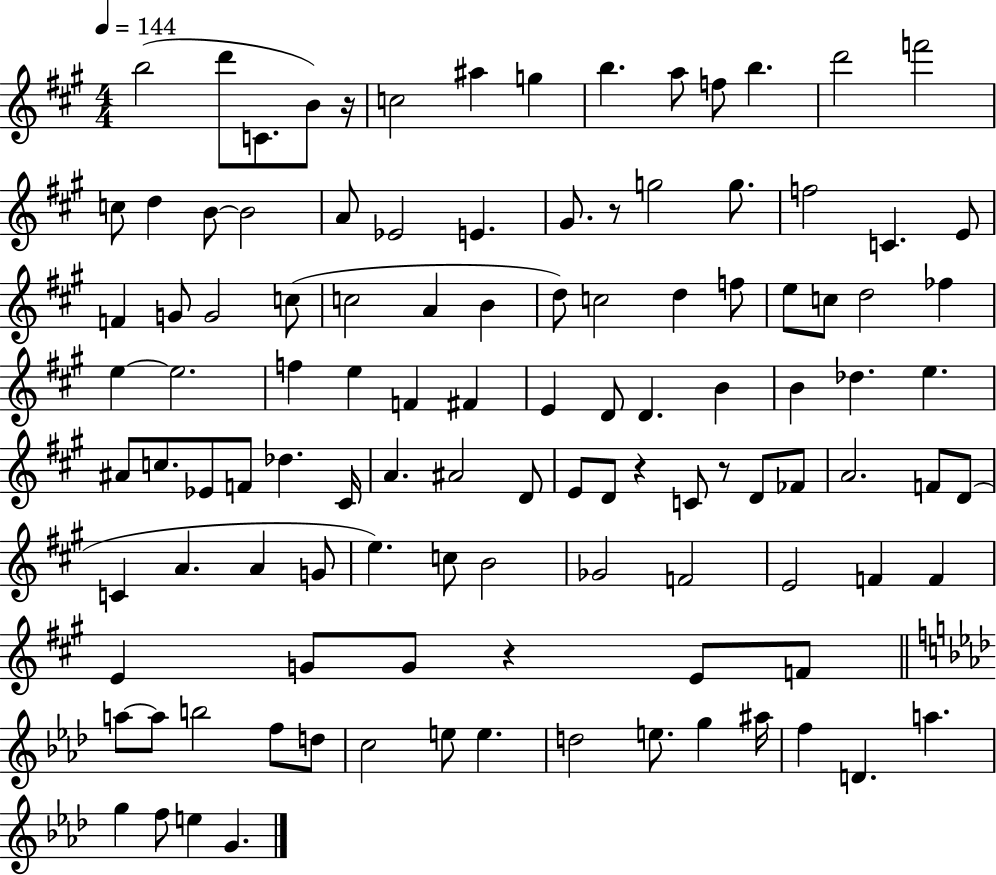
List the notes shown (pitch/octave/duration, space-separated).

B5/h D6/e C4/e. B4/e R/s C5/h A#5/q G5/q B5/q. A5/e F5/e B5/q. D6/h F6/h C5/e D5/q B4/e B4/h A4/e Eb4/h E4/q. G#4/e. R/e G5/h G5/e. F5/h C4/q. E4/e F4/q G4/e G4/h C5/e C5/h A4/q B4/q D5/e C5/h D5/q F5/e E5/e C5/e D5/h Fb5/q E5/q E5/h. F5/q E5/q F4/q F#4/q E4/q D4/e D4/q. B4/q B4/q Db5/q. E5/q. A#4/e C5/e. Eb4/e F4/e Db5/q. C#4/s A4/q. A#4/h D4/e E4/e D4/e R/q C4/e R/e D4/e Fb4/e A4/h. F4/e D4/e C4/q A4/q. A4/q G4/e E5/q. C5/e B4/h Gb4/h F4/h E4/h F4/q F4/q E4/q G4/e G4/e R/q E4/e F4/e A5/e A5/e B5/h F5/e D5/e C5/h E5/e E5/q. D5/h E5/e. G5/q A#5/s F5/q D4/q. A5/q. G5/q F5/e E5/q G4/q.